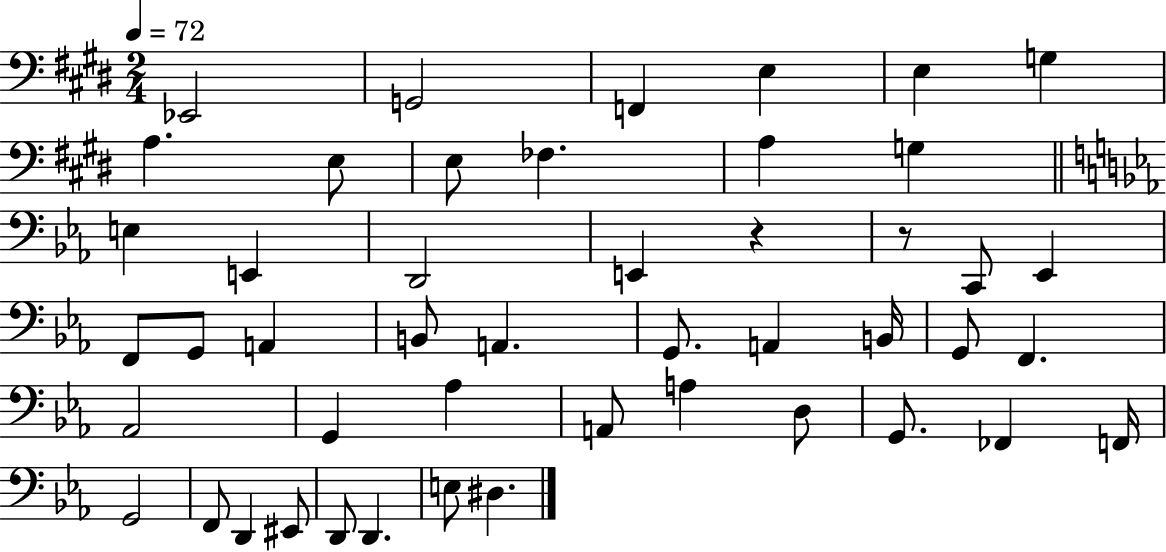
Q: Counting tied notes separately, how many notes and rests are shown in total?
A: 47